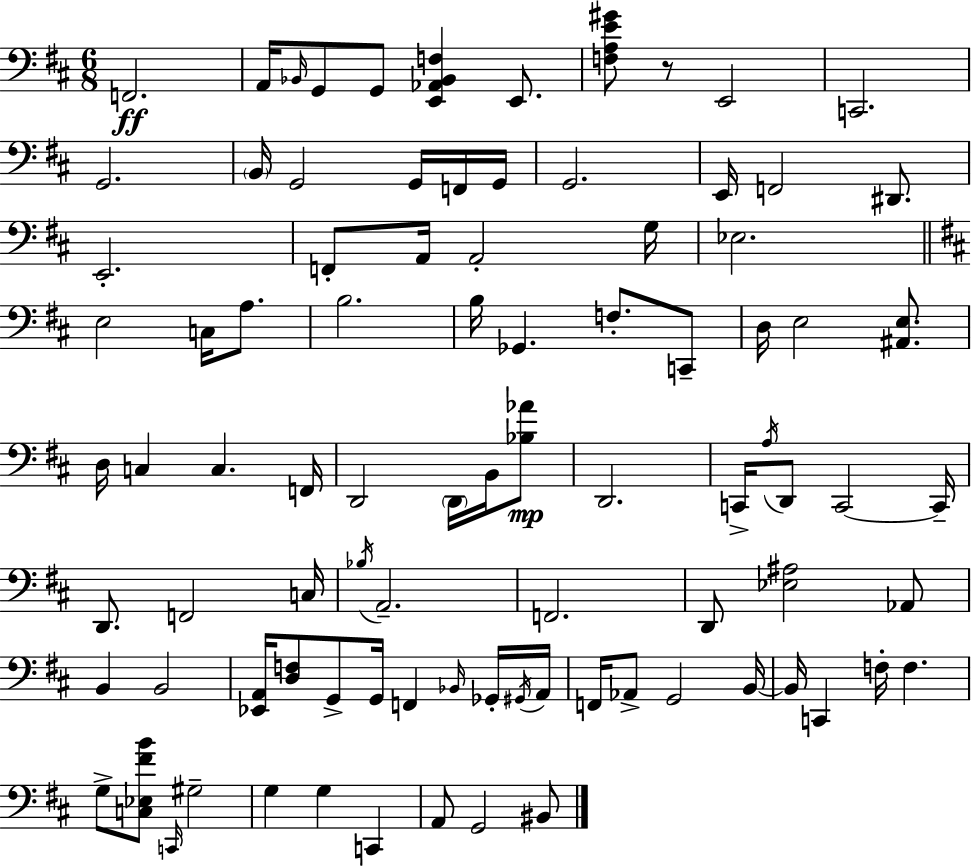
F2/h. A2/s {Bb2/s} G2/e G2/e [E2,Ab2,Bb2,F3]/q E2/e. [F3,A3,E4,G#4]/e R/e E2/h C2/h. G2/h. B2/s G2/h G2/s F2/s G2/s G2/h. E2/s F2/h D#2/e. E2/h. F2/e A2/s A2/h G3/s Eb3/h. E3/h C3/s A3/e. B3/h. B3/s Gb2/q. F3/e. C2/e D3/s E3/h [A#2,E3]/e. D3/s C3/q C3/q. F2/s D2/h D2/s B2/s [Bb3,Ab4]/e D2/h. C2/s {A3/s} D2/e C2/h C2/s D2/e. F2/h C3/s {Bb3/s} A2/h. F2/h. D2/e [Eb3,A#3]/h Ab2/e B2/q B2/h [Eb2,A2]/s [D3,F3]/e G2/e G2/s F2/q {Bb2/s} Gb2/s {G#2/s} A2/s F2/s Ab2/e G2/h B2/s B2/s C2/q F3/s F3/q. G3/e [C3,Eb3,F#4,B4]/e {C2/s} G#3/h G3/q G3/q C2/q A2/e G2/h B#2/e